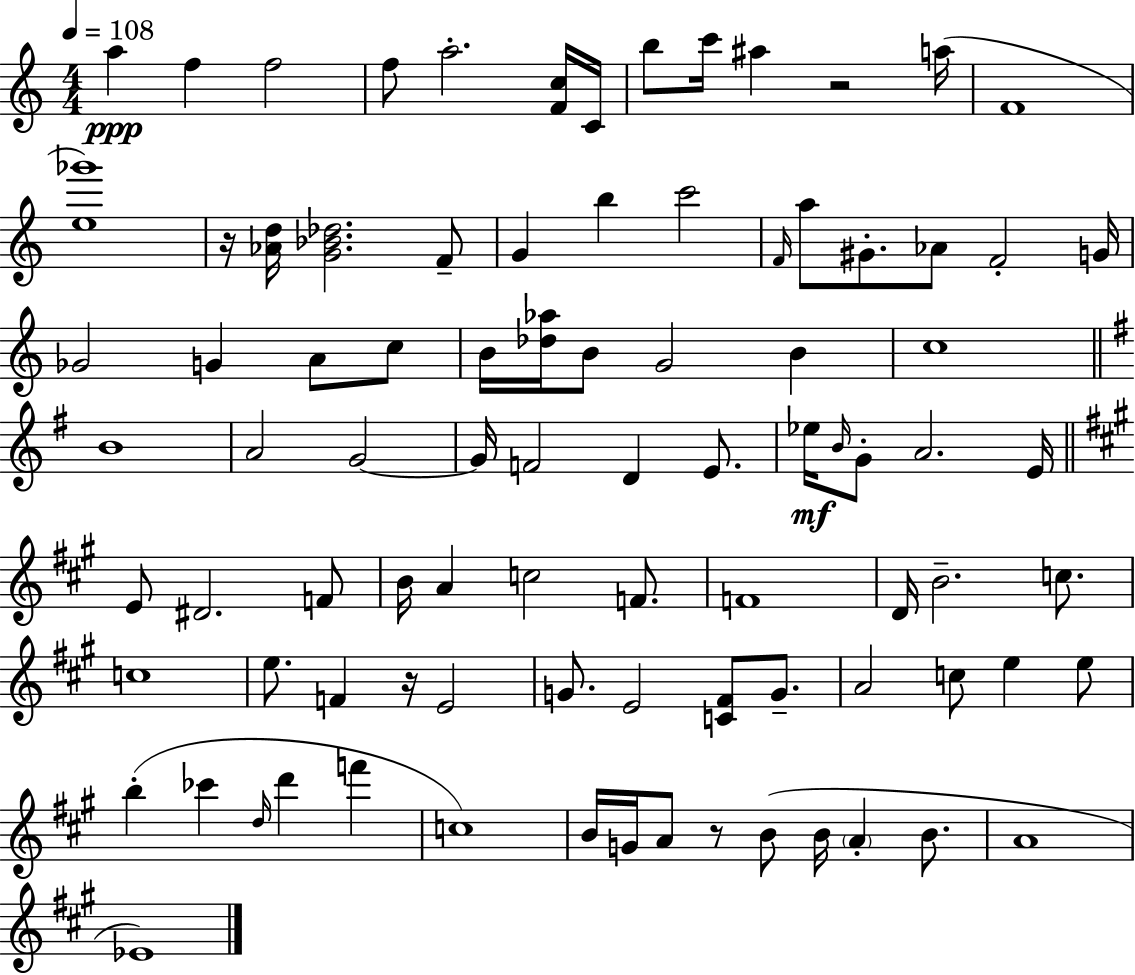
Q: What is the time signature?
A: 4/4